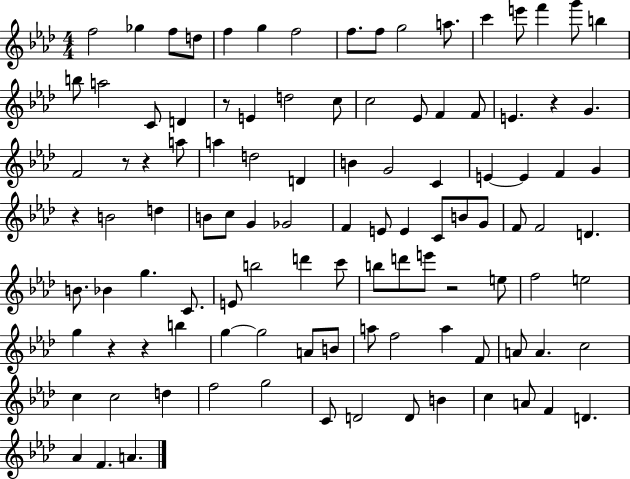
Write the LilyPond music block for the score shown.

{
  \clef treble
  \numericTimeSignature
  \time 4/4
  \key aes \major
  f''2 ges''4 f''8 d''8 | f''4 g''4 f''2 | f''8. f''8 g''2 a''8. | c'''4 e'''8 f'''4 g'''8 b''4 | \break b''8 a''2 c'8 d'4 | r8 e'4 d''2 c''8 | c''2 ees'8 f'4 f'8 | e'4. r4 g'4. | \break f'2 r8 r4 a''8 | a''4 d''2 d'4 | b'4 g'2 c'4 | e'4~ e'4 f'4 g'4 | \break r4 b'2 d''4 | b'8 c''8 g'4 ges'2 | f'4 e'8 e'4 c'8 b'8 g'8 | f'8 f'2 d'4. | \break b'8. bes'4 g''4. c'8. | e'8 b''2 d'''4 c'''8 | b''8 d'''8 e'''8 r2 e''8 | f''2 e''2 | \break g''4 r4 r4 b''4 | g''4~ g''2 a'8 b'8 | a''8 f''2 a''4 f'8 | a'8 a'4. c''2 | \break c''4 c''2 d''4 | f''2 g''2 | c'8 d'2 d'8 b'4 | c''4 a'8 f'4 d'4. | \break aes'4 f'4. a'4. | \bar "|."
}